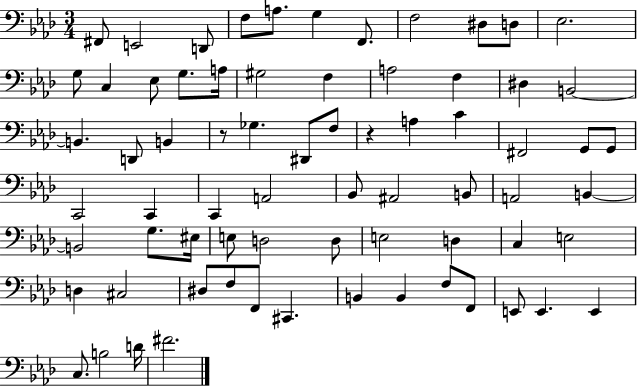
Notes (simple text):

F#2/e E2/h D2/e F3/e A3/e. G3/q F2/e. F3/h D#3/e D3/e Eb3/h. G3/e C3/q Eb3/e G3/e. A3/s G#3/h F3/q A3/h F3/q D#3/q B2/h B2/q. D2/e B2/q R/e Gb3/q. D#2/e F3/e R/q A3/q C4/q F#2/h G2/e G2/e C2/h C2/q C2/q A2/h Bb2/e A#2/h B2/e A2/h B2/q B2/h G3/e. E#3/s E3/e D3/h D3/e E3/h D3/q C3/q E3/h D3/q C#3/h D#3/e F3/e F2/e C#2/q. B2/q B2/q F3/e F2/e E2/e E2/q. E2/q C3/e. B3/h D4/s F#4/h.